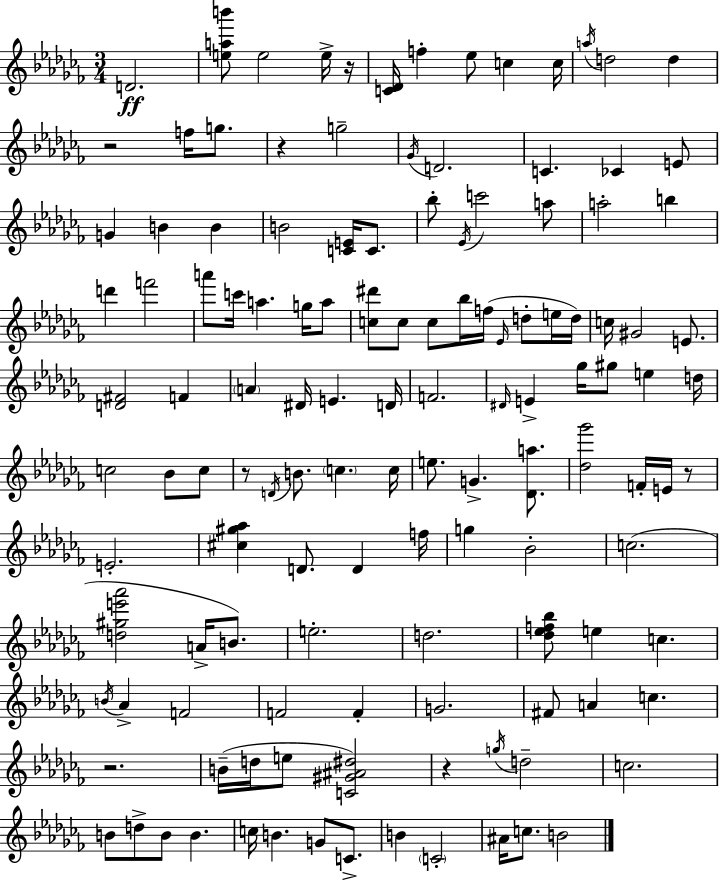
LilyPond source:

{
  \clef treble
  \numericTimeSignature
  \time 3/4
  \key aes \minor
  d'2.\ff | <e'' a'' b'''>8 e''2 e''16-> r16 | <c' des'>16 f''4-. ees''8 c''4 c''16 | \acciaccatura { a''16 } d''2 d''4 | \break r2 f''16 g''8. | r4 g''2-- | \acciaccatura { ges'16 } d'2. | c'4. ces'4 e'8 | \break g'4 b'4 b'4 | b'2 <c' e'>16 c'8. | bes''8-. \acciaccatura { ees'16 } c'''2 a''8 | a''2-. b''4 | \break d'''4 f'''2 | a'''8 c'''16 a''4. g''16 a''8 | <c'' dis'''>8 c''8 c''8 bes''16 f''16( \grace { ees'16 } d''8-. e''16 d''16) | c''16 gis'2 e'8. | \break <d' fis'>2 f'4 | \parenthesize a'4 dis'16 e'4. d'16 | f'2. | \grace { dis'16 } e'4-> ges''16 gis''8 e''4 d''16 | \break c''2 bes'8 c''8 | r8 \acciaccatura { d'16 } b'8. \parenthesize c''4. c''16 | e''8. g'4.-> <des' a''>8. | <des'' ges'''>2 f'16-. e'16 r8 | \break e'2.-. | <cis'' gis'' aes''>4 d'8. d'4 f''16 | g''4 bes'2-. | c''2.( | \break <d'' gis'' e''' aes'''>2 a'16-> b'8.) | e''2.-. | d''2. | <des'' ees'' f'' bes''>8 e''4 c''4. | \break \acciaccatura { b'16 } aes'4-> f'2 | f'2 f'4-. | g'2. | fis'8 a'4 c''4. | \break r2. | b'16--( d''16 e''8 <c' gis' ais' dis''>2) | r4 \acciaccatura { g''16 } d''2-- | c''2. | \break b'8 d''8-> b'8 b'4. | c''16 b'4. g'8 c'8.-> | b'4 \parenthesize c'2-. | ais'16 c''8. b'2 | \break \bar "|."
}